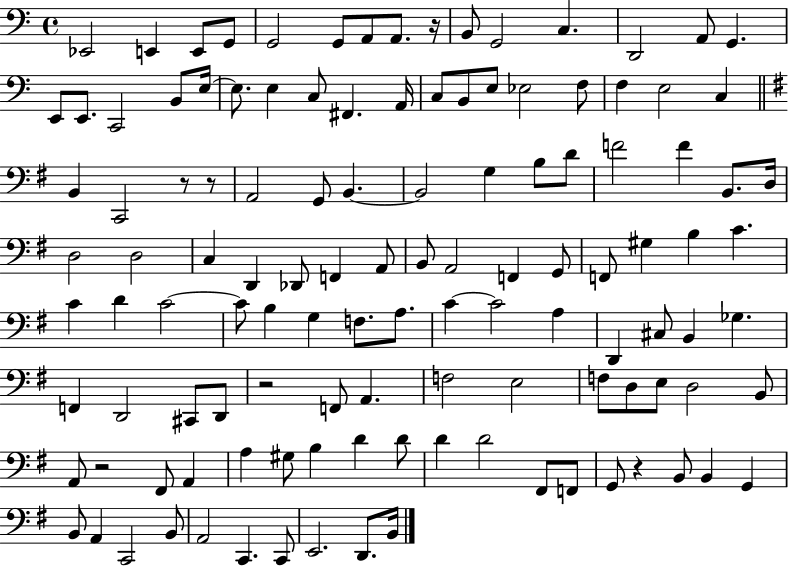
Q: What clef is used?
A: bass